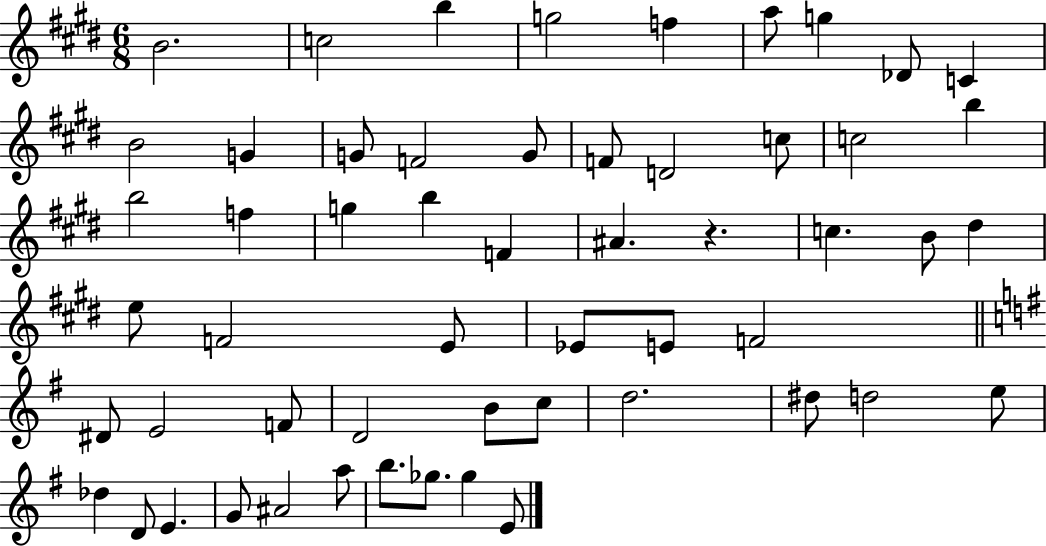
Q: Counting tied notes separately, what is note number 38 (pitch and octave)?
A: D4